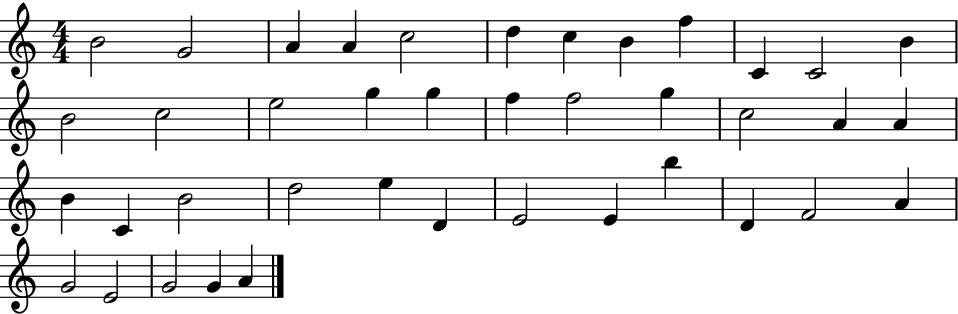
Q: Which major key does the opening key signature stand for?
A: C major